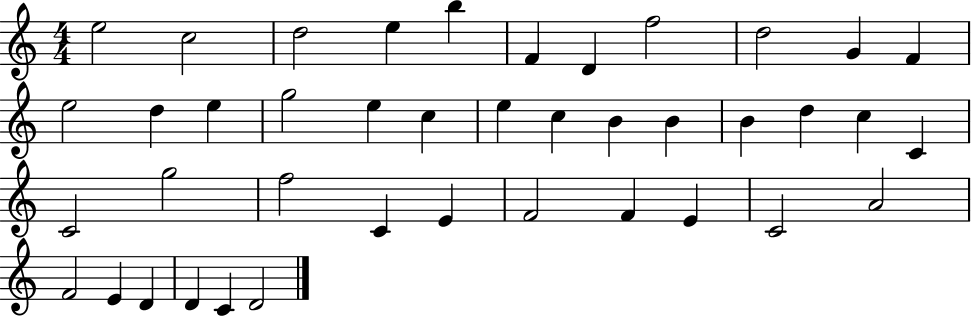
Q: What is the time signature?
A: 4/4